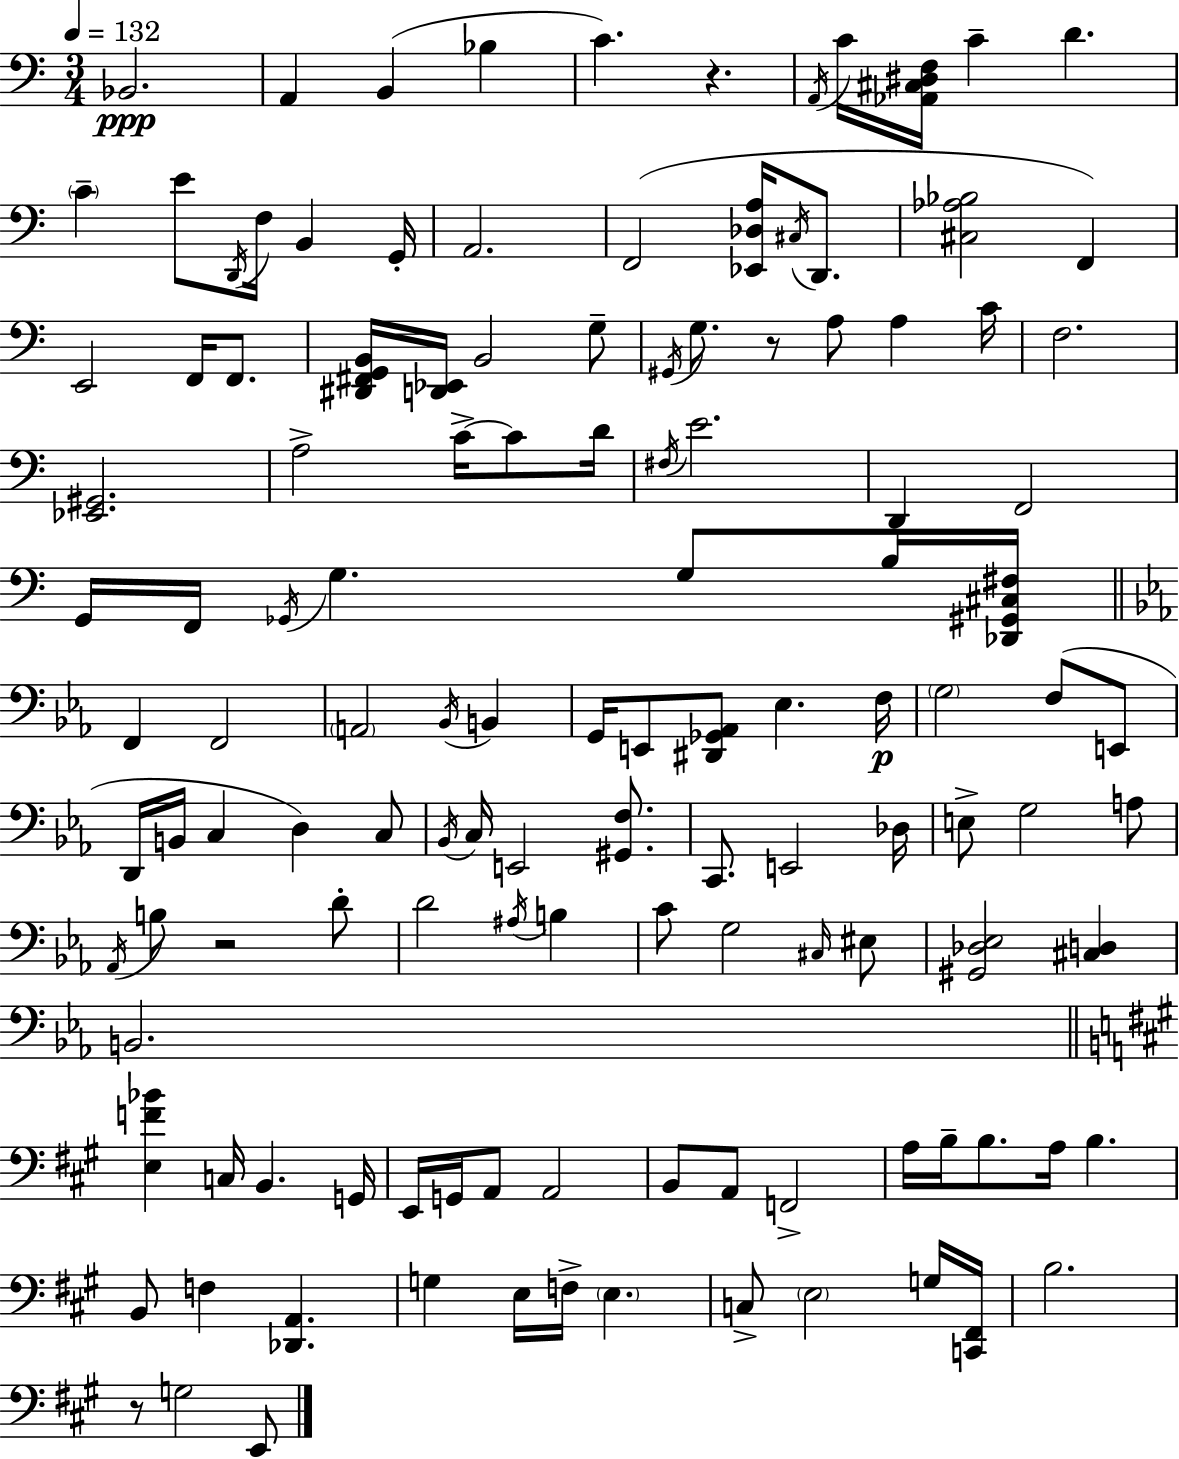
{
  \clef bass
  \numericTimeSignature
  \time 3/4
  \key a \minor
  \tempo 4 = 132
  bes,2.\ppp | a,4 b,4( bes4 | c'4.) r4. | \acciaccatura { a,16 } c'16 <aes, cis dis f>16 c'4-- d'4. | \break \parenthesize c'4-- e'8 \acciaccatura { d,16 } f16 b,4 g,16-. | a,2. | f,2( <ees, des a>16 \acciaccatura { cis16 } d,8. | <cis aes bes>2 f,4) | \break e,2 f,16 f,8. | <dis, fis, g, b,>16 <d, ees,>16 b,2 g8-- | \acciaccatura { gis,16 } g8. r8 a8 a4 c'16 | f2. | \break <ees, gis,>2. | a2-> c'16->~ c'8 d'16 | \acciaccatura { fis16 } e'2. | d,4 f,2 | \break g,16 f,16 \acciaccatura { ges,16 } g4. g8 b16 <des, gis, cis fis>16 | \bar "||" \break \key c \minor f,4 f,2 | \parenthesize a,2 \acciaccatura { bes,16 } b,4 | g,16 e,8 <dis, ges, aes,>8 ees4. f16\p | \parenthesize g2 f8( e,8 | \break d,16 b,16 c4 d4) c8 | \acciaccatura { bes,16 } c16 e,2 <gis, f>8. | c,8. e,2 des16 | e8-> g2 a8 | \break \acciaccatura { aes,16 } b8 r2 d'8-. | d'2 \acciaccatura { ais16 } b4 | c'8 g2 \grace { cis16 } eis8 | <gis, des ees>2 <cis d>4 | \break b,2. | \bar "||" \break \key a \major <e f' bes'>4 c16 b,4. g,16 | e,16 g,16 a,8 a,2 | b,8 a,8 f,2-> | a16 b16-- b8. a16 b4. | \break b,8 f4 <des, a,>4. | g4 e16 f16-> \parenthesize e4. | c8-> \parenthesize e2 g16 <c, fis,>16 | b2. | \break r8 g2 e,8 | \bar "|."
}